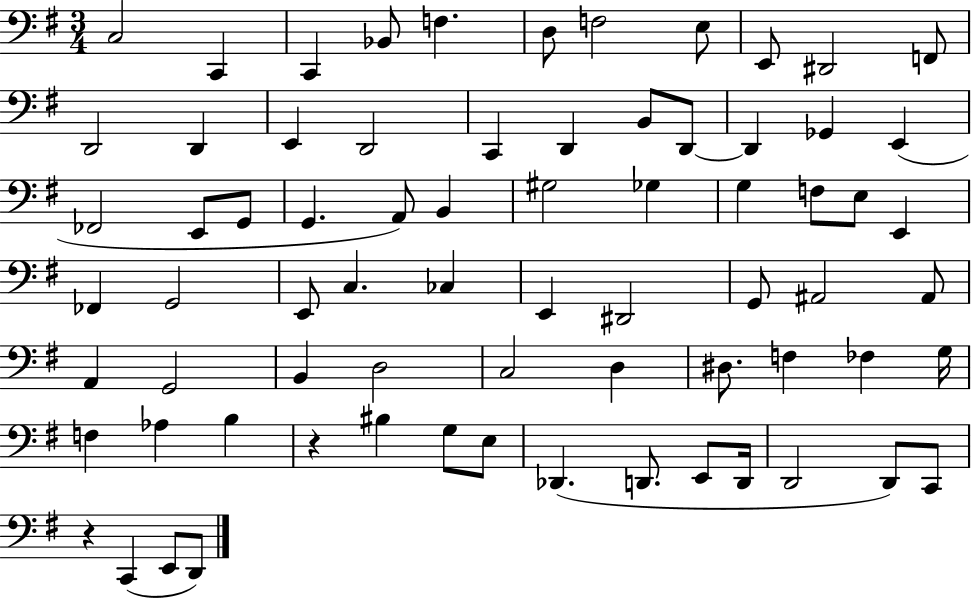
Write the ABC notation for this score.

X:1
T:
M:3/4
L:1/8
K:G clef=bass
C,4 C,,2 | C,,2 _B,, =F,3 | D, =F,4 E, | E,, ^D,,4 =F,, |
D,,4 D,,2 | E,,2 D,,4 | C,,2 D,,2 B,, D,,- | D,,2 _G,,2 (E,,2 |
_F,,4 E,, G,, | G,,3 A,,) B,,2 | ^G,4 _G,2 | G,2 =F, E, E,,2 |
_F,,2 G,,4 | E,, C,3 _C,2 | E,,2 ^D,,4 | G,, ^A,,4 ^A,, |
A,,2 G,,4 | B,,2 D,4 | C,4 D,2 | ^D,3/2 =F,2 _F,2 G,/2 |
=F,2 _A,2 B,2 | z2 ^B,2 G, E, | (_D,,3 =D,,3/2 E,, =D,,/2 | D,,4 D,,) C,, |
z2 (C,,2 E,, D,,) |]